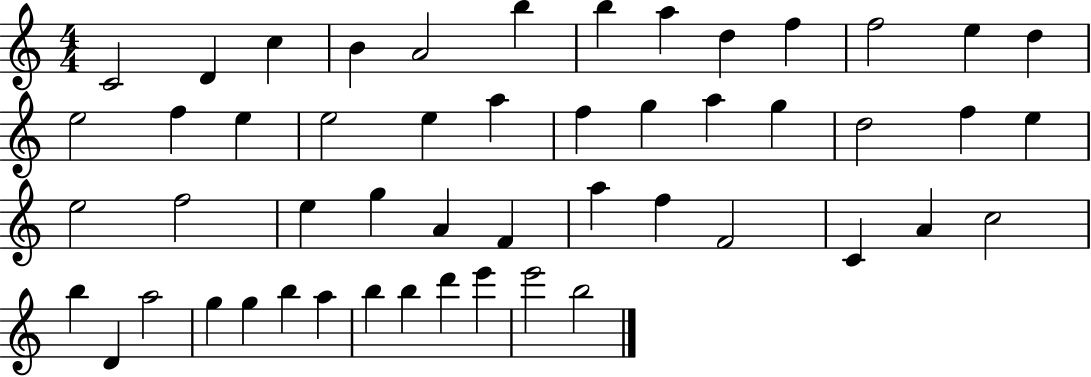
{
  \clef treble
  \numericTimeSignature
  \time 4/4
  \key c \major
  c'2 d'4 c''4 | b'4 a'2 b''4 | b''4 a''4 d''4 f''4 | f''2 e''4 d''4 | \break e''2 f''4 e''4 | e''2 e''4 a''4 | f''4 g''4 a''4 g''4 | d''2 f''4 e''4 | \break e''2 f''2 | e''4 g''4 a'4 f'4 | a''4 f''4 f'2 | c'4 a'4 c''2 | \break b''4 d'4 a''2 | g''4 g''4 b''4 a''4 | b''4 b''4 d'''4 e'''4 | e'''2 b''2 | \break \bar "|."
}